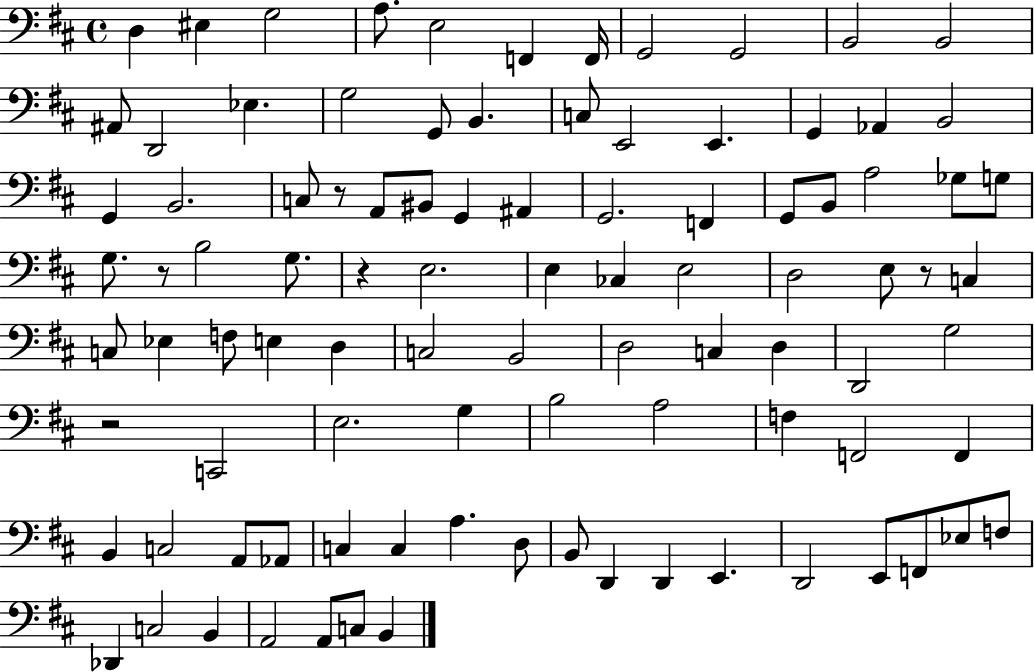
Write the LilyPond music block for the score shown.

{
  \clef bass
  \time 4/4
  \defaultTimeSignature
  \key d \major
  d4 eis4 g2 | a8. e2 f,4 f,16 | g,2 g,2 | b,2 b,2 | \break ais,8 d,2 ees4. | g2 g,8 b,4. | c8 e,2 e,4. | g,4 aes,4 b,2 | \break g,4 b,2. | c8 r8 a,8 bis,8 g,4 ais,4 | g,2. f,4 | g,8 b,8 a2 ges8 g8 | \break g8. r8 b2 g8. | r4 e2. | e4 ces4 e2 | d2 e8 r8 c4 | \break c8 ees4 f8 e4 d4 | c2 b,2 | d2 c4 d4 | d,2 g2 | \break r2 c,2 | e2. g4 | b2 a2 | f4 f,2 f,4 | \break b,4 c2 a,8 aes,8 | c4 c4 a4. d8 | b,8 d,4 d,4 e,4. | d,2 e,8 f,8 ees8 f8 | \break des,4 c2 b,4 | a,2 a,8 c8 b,4 | \bar "|."
}